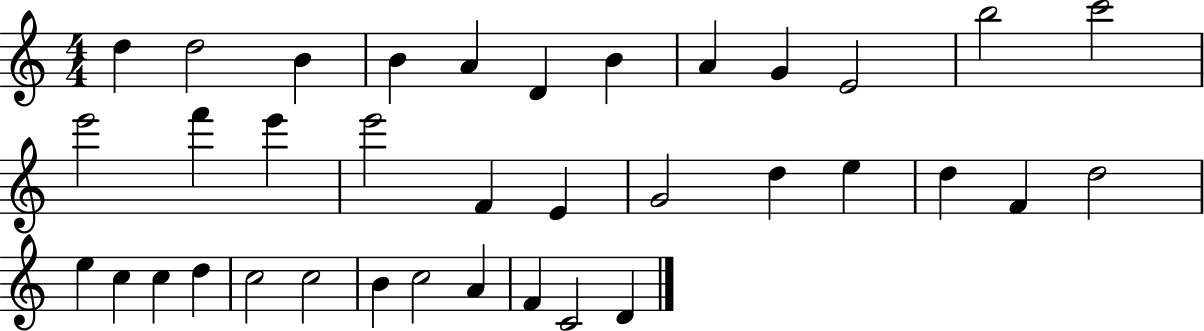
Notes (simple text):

D5/q D5/h B4/q B4/q A4/q D4/q B4/q A4/q G4/q E4/h B5/h C6/h E6/h F6/q E6/q E6/h F4/q E4/q G4/h D5/q E5/q D5/q F4/q D5/h E5/q C5/q C5/q D5/q C5/h C5/h B4/q C5/h A4/q F4/q C4/h D4/q